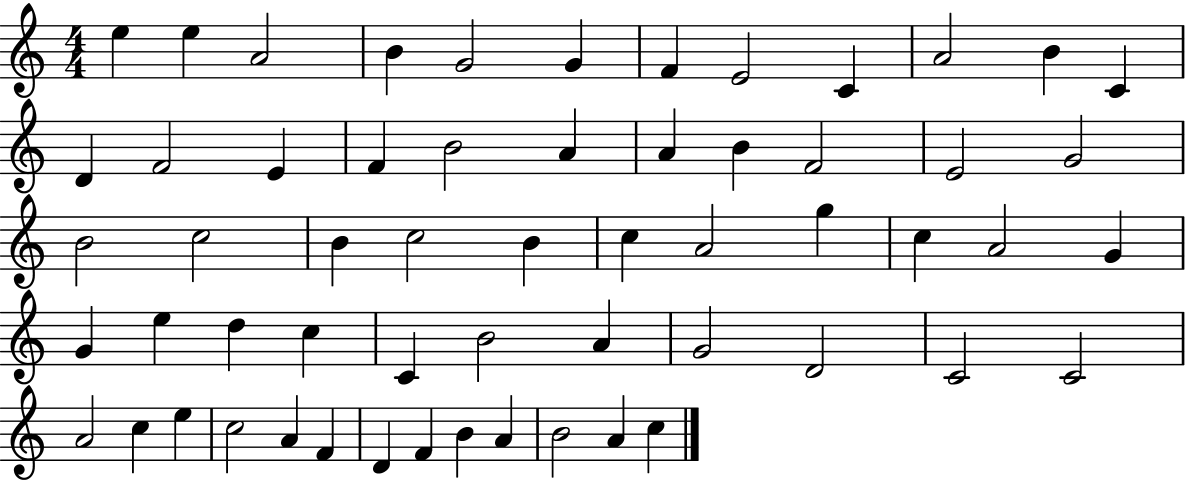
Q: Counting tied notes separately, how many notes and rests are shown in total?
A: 58